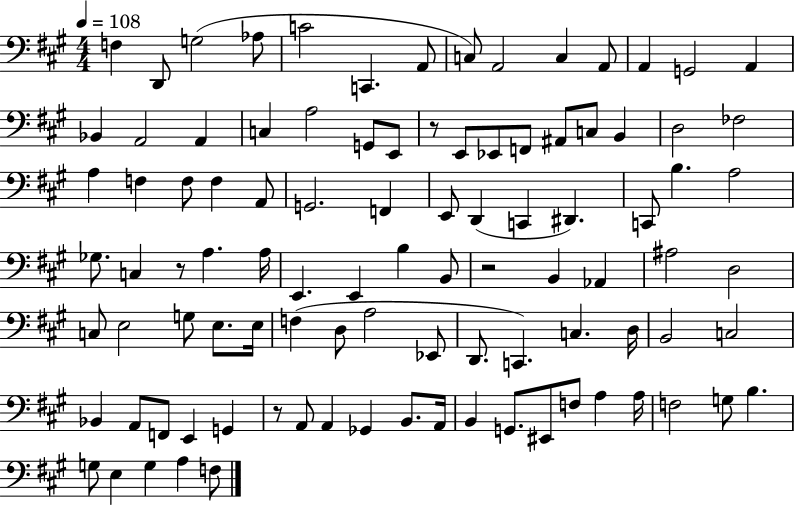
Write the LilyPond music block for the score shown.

{
  \clef bass
  \numericTimeSignature
  \time 4/4
  \key a \major
  \tempo 4 = 108
  f4 d,8 g2( aes8 | c'2 c,4. a,8 | c8) a,2 c4 a,8 | a,4 g,2 a,4 | \break bes,4 a,2 a,4 | c4 a2 g,8 e,8 | r8 e,8 ees,8 f,8 ais,8 c8 b,4 | d2 fes2 | \break a4 f4 f8 f4 a,8 | g,2. f,4 | e,8 d,4( c,4 dis,4.) | c,8 b4. a2 | \break ges8. c4 r8 a4. a16 | e,4. e,4 b4 b,8 | r2 b,4 aes,4 | ais2 d2 | \break c8 e2 g8 e8. e16 | f4( d8 a2 ees,8 | d,8. c,4.) c4. d16 | b,2 c2 | \break bes,4 a,8 f,8 e,4 g,4 | r8 a,8 a,4 ges,4 b,8. a,16 | b,4 g,8. eis,8 f8 a4 a16 | f2 g8 b4. | \break g8 e4 g4 a4 f8 | \bar "|."
}